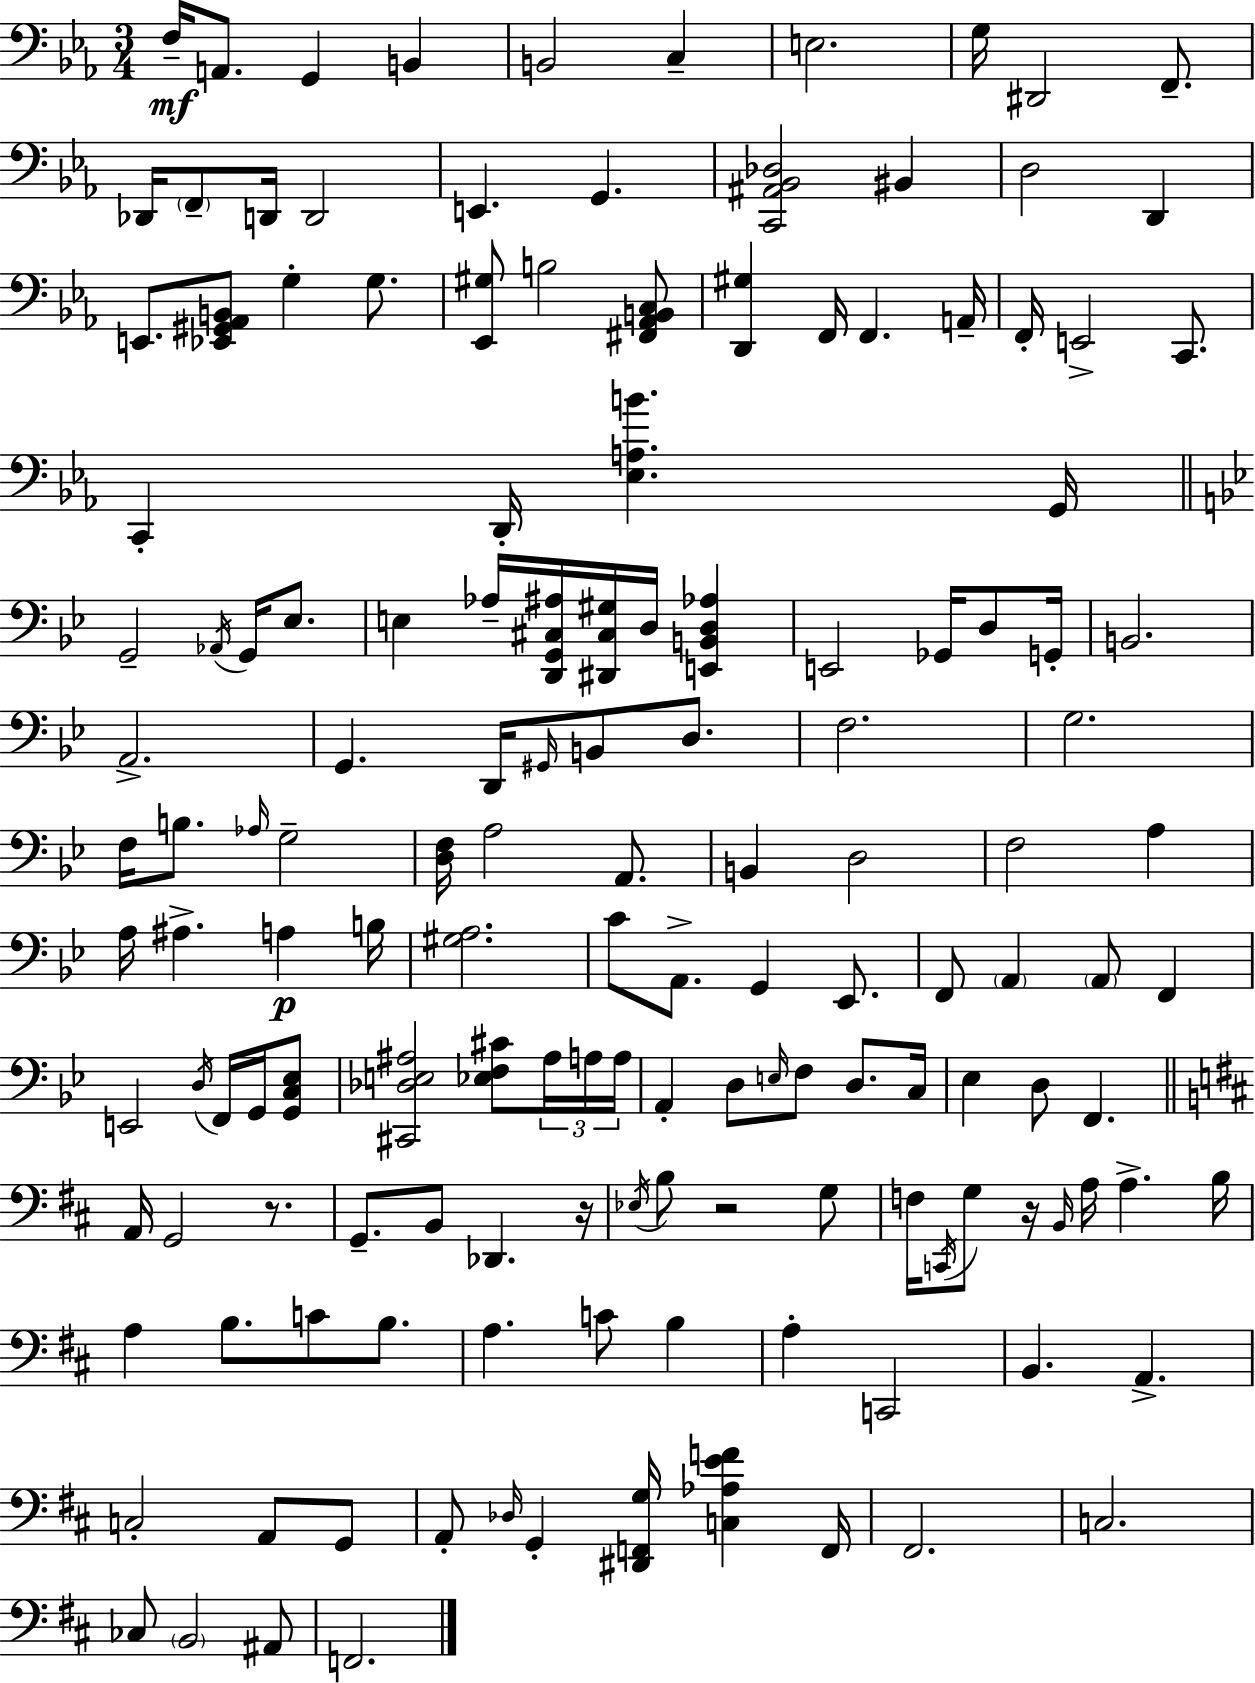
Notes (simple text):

F3/s A2/e. G2/q B2/q B2/h C3/q E3/h. G3/s D#2/h F2/e. Db2/s F2/e D2/s D2/h E2/q. G2/q. [C2,A#2,Bb2,Db3]/h B#2/q D3/h D2/q E2/e. [Eb2,G#2,Ab2,B2]/e G3/q G3/e. [Eb2,G#3]/e B3/h [F#2,Ab2,B2,C3]/e [D2,G#3]/q F2/s F2/q. A2/s F2/s E2/h C2/e. C2/q D2/s [Eb3,A3,B4]/q. G2/s G2/h {Ab2/s} G2/s Eb3/e. E3/q Ab3/s [D2,G2,C#3,A#3]/s [D#2,C#3,G#3]/s D3/s [E2,B2,D3,Ab3]/q E2/h Gb2/s D3/e G2/s B2/h. A2/h. G2/q. D2/s {G#2/s} B2/e D3/e. F3/h. G3/h. F3/s B3/e. {Ab3/s} G3/h [D3,F3]/s A3/h A2/e. B2/q D3/h F3/h A3/q A3/s A#3/q. A3/q B3/s [G#3,A3]/h. C4/e A2/e. G2/q Eb2/e. F2/e A2/q A2/e F2/q E2/h {D3/s} F2/s G2/s [G2,C3,Eb3]/e [C#2,Db3,E3,A#3]/h [Eb3,F3,C#4]/e 3(A#3/s A3/s A3/s) A2/q D3/e {E3/s} F3/e D3/e. C3/s Eb3/q D3/e F2/q. A2/s G2/h R/e. G2/e. B2/e Db2/q. R/s {Eb3/s} B3/e R/h G3/e F3/s {C2/s} G3/e R/s {B2/s} A3/s A3/q. B3/s A3/q B3/e. C4/e B3/e. A3/q. C4/e B3/q A3/q C2/h B2/q. A2/q. C3/h A2/e G2/e A2/e {Db3/s} G2/q [D#2,F2,G3]/s [C3,Ab3,E4,F4]/q F2/s F#2/h. C3/h. Cb3/e B2/h A#2/e F2/h.